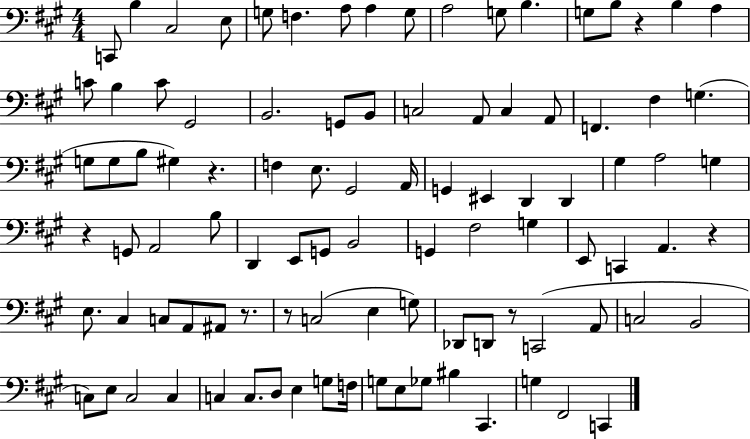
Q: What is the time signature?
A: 4/4